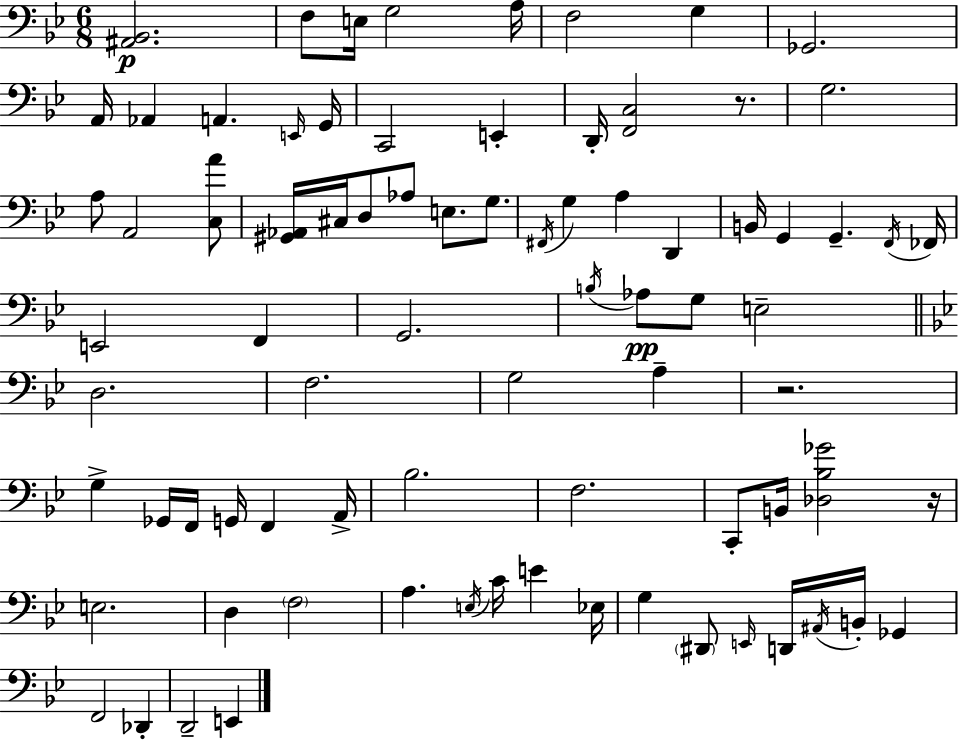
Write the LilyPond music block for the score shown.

{
  \clef bass
  \numericTimeSignature
  \time 6/8
  \key g \minor
  <ais, bes,>2.\p | f8 e16 g2 a16 | f2 g4 | ges,2. | \break a,16 aes,4 a,4. \grace { e,16 } g,16 | c,2 e,4-. | d,16-. <f, c>2 r8. | g2. | \break a8 a,2 <c a'>8 | <gis, aes,>16 cis16 d8 aes8 e8. g8. | \acciaccatura { fis,16 } g4 a4 d,4 | b,16 g,4 g,4.-- \acciaccatura { f,16 } fes,16 | \break e,2 f,4 | g,2. | \acciaccatura { b16 }\pp aes8 g8 e2-- | \bar "||" \break \key g \minor d2. | f2. | g2 a4-- | r2. | \break g4-> ges,16 f,16 g,16 f,4 a,16-> | bes2. | f2. | c,8-. b,16 <des bes ges'>2 r16 | \break e2. | d4 \parenthesize f2 | a4. \acciaccatura { e16 } c'16 e'4 ees16 | g4 \parenthesize dis,8 \grace { e,16 } d,16 \acciaccatura { ais,16 } b,16-. ges,4 | \break f,2 des,4-. | d,2-- e,4 | \bar "|."
}